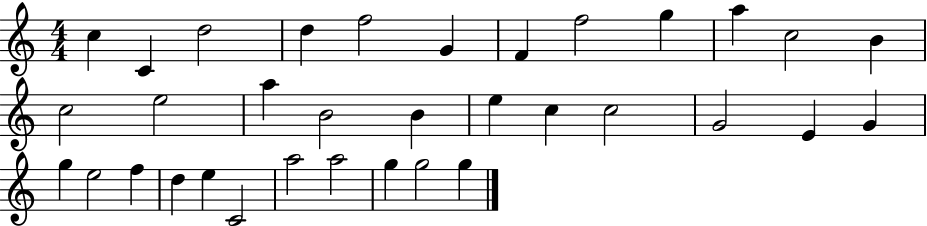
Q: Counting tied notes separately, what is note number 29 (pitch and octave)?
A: C4